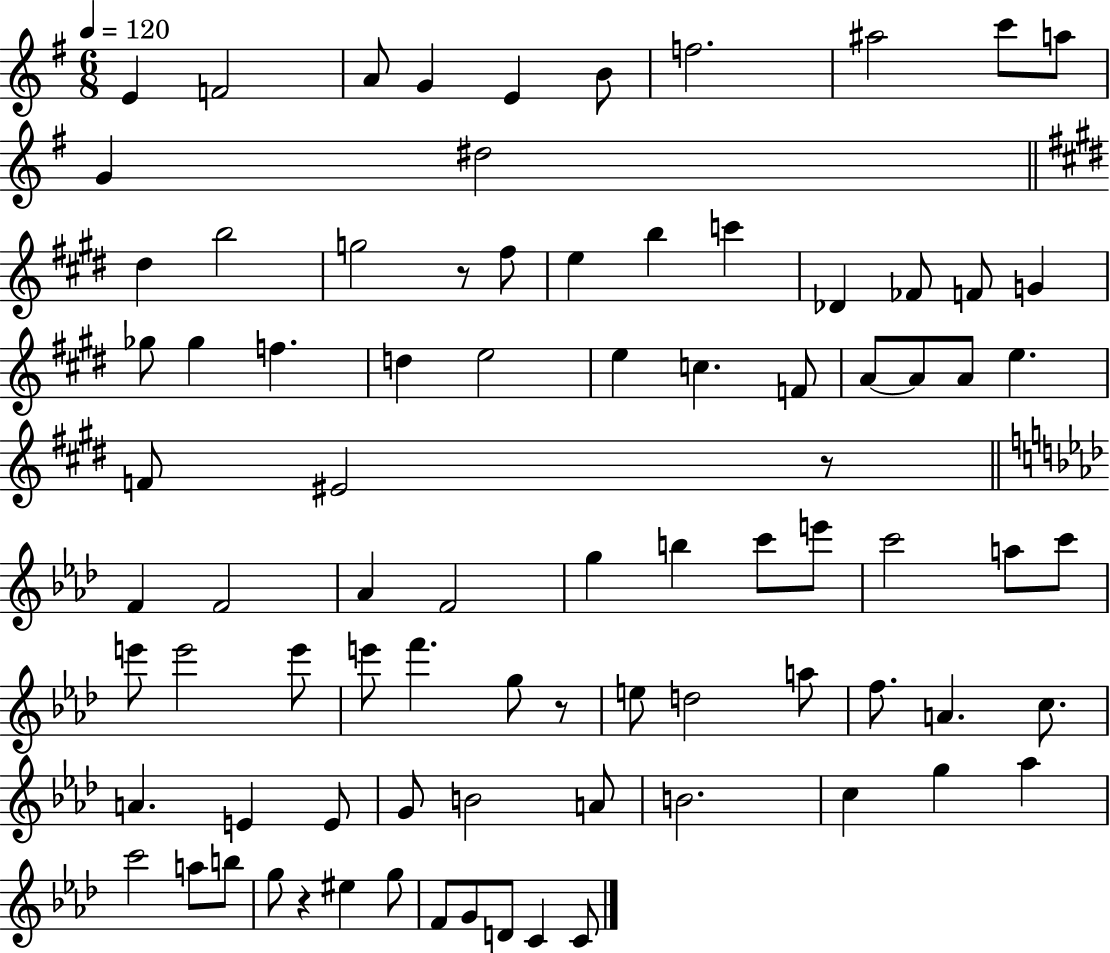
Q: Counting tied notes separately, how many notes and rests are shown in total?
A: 85